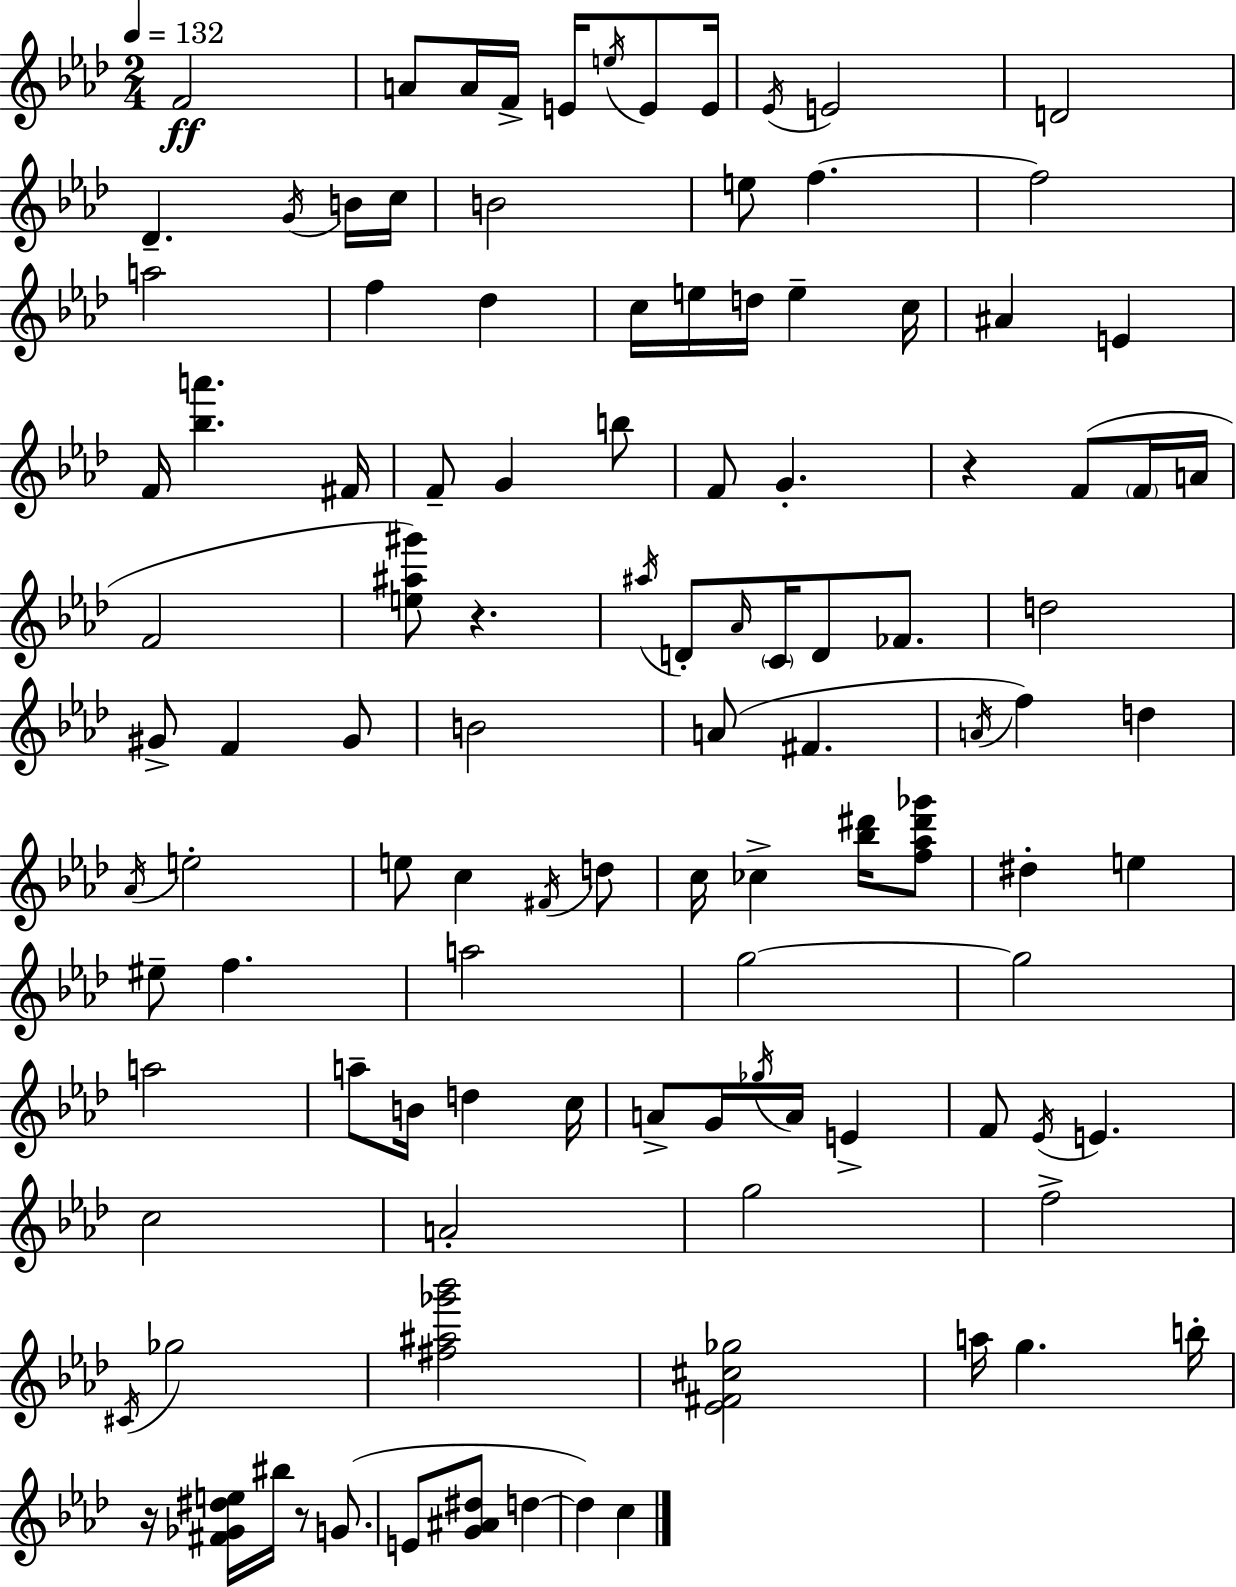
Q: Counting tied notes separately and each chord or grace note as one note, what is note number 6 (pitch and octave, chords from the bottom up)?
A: E5